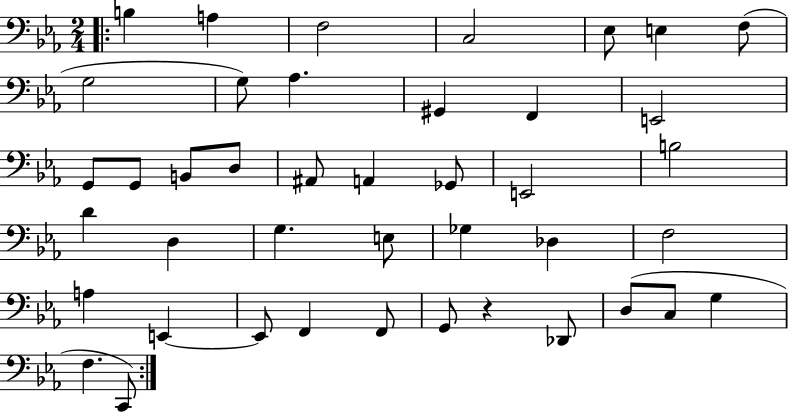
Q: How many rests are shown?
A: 1